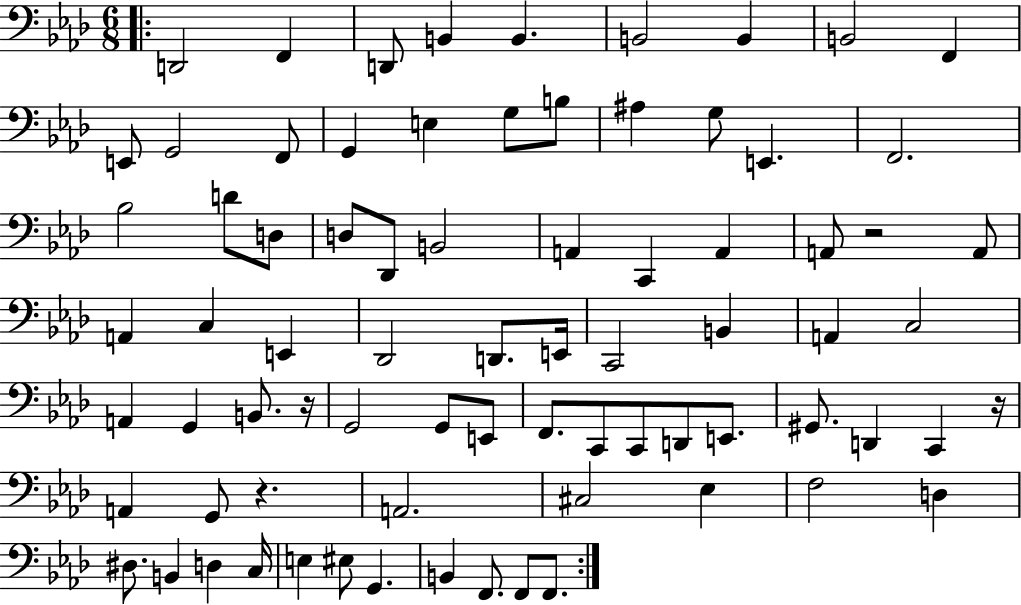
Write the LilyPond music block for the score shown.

{
  \clef bass
  \numericTimeSignature
  \time 6/8
  \key aes \major
  \repeat volta 2 { \bar ".|:" d,2 f,4 | d,8 b,4 b,4. | b,2 b,4 | b,2 f,4 | \break e,8 g,2 f,8 | g,4 e4 g8 b8 | ais4 g8 e,4. | f,2. | \break bes2 d'8 d8 | d8 des,8 b,2 | a,4 c,4 a,4 | a,8 r2 a,8 | \break a,4 c4 e,4 | des,2 d,8. e,16 | c,2 b,4 | a,4 c2 | \break a,4 g,4 b,8. r16 | g,2 g,8 e,8 | f,8. c,8 c,8 d,8 e,8. | gis,8. d,4 c,4 r16 | \break a,4 g,8 r4. | a,2. | cis2 ees4 | f2 d4 | \break dis8. b,4 d4 c16 | e4 eis8 g,4. | b,4 f,8. f,8 f,8. | }
}